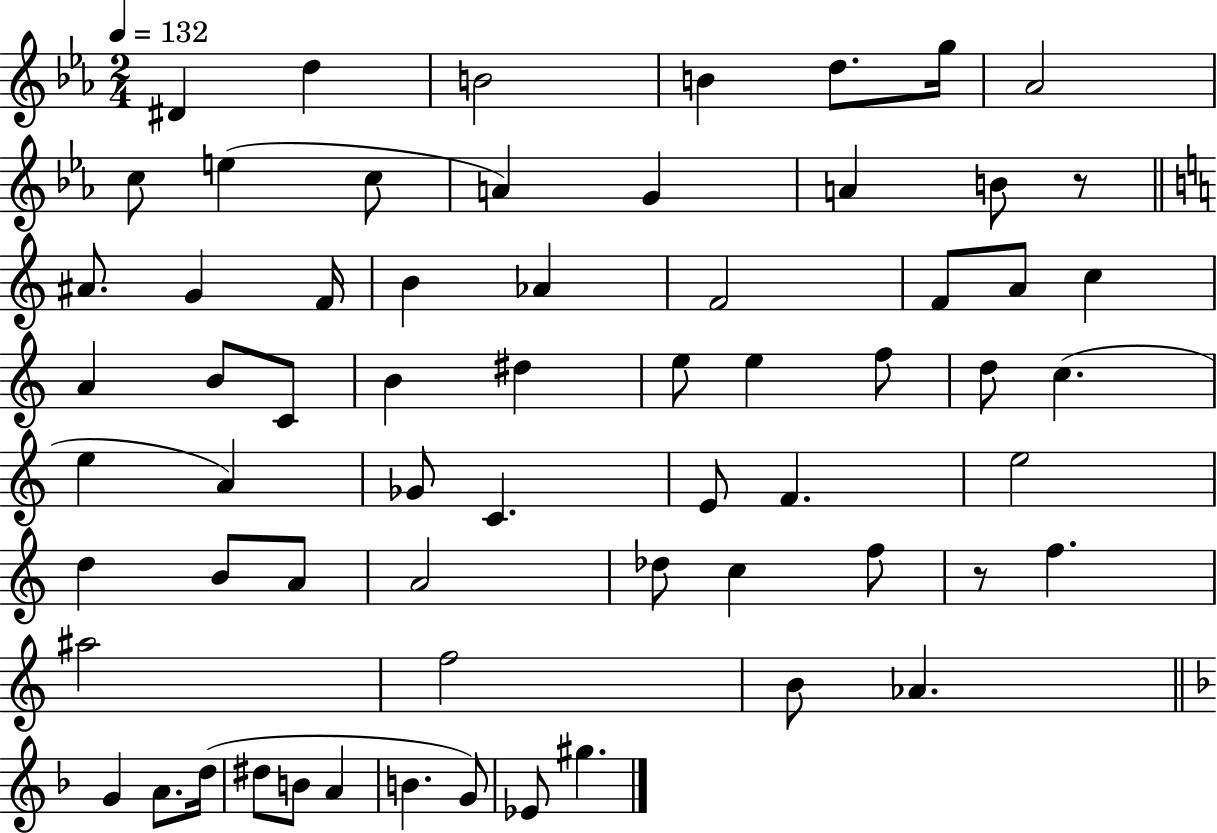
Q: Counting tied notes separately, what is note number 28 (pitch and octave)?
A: D#5